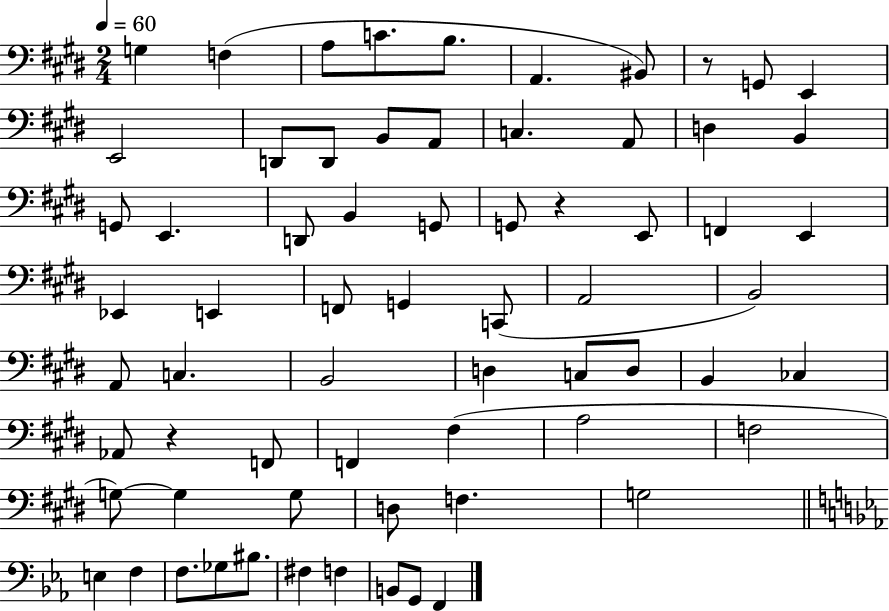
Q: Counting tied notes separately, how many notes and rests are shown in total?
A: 67